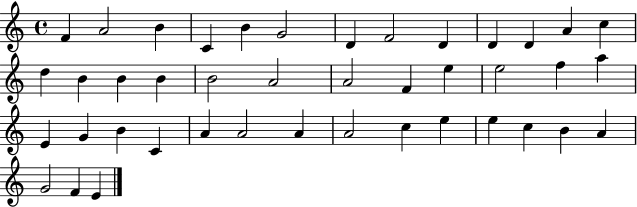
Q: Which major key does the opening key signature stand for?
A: C major